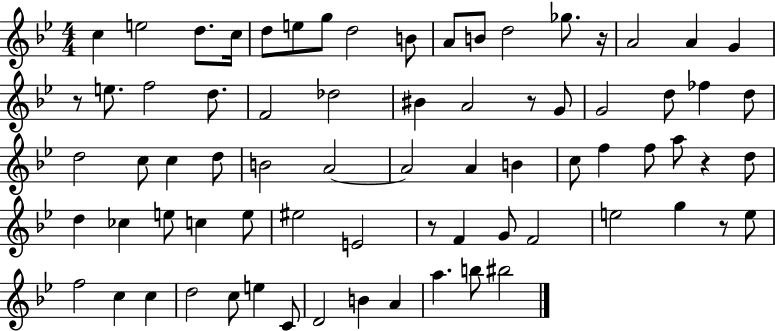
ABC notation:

X:1
T:
M:4/4
L:1/8
K:Bb
c2 =e4 d3/2 c/2 | d =e g d4 =B | A =B d4 _g3/2 z/2 | A4 A2 G2 |
z =e3/2 f4 d3/2 | F4 _d4 | ^B2 A4 z G | G4 d _f2 d |
d4 c c2 d | =B4 A4- | A4 A2 =B2 | c f2 f a z2 d |
d2 _c2 =e =c2 =e | ^e4 =E4 | z F2 G F4 | =e4 g2 z =e |
f4 c2 c2 | d4 c =e2 C | D4 =B2 A2 | a3 =b ^b4 |]